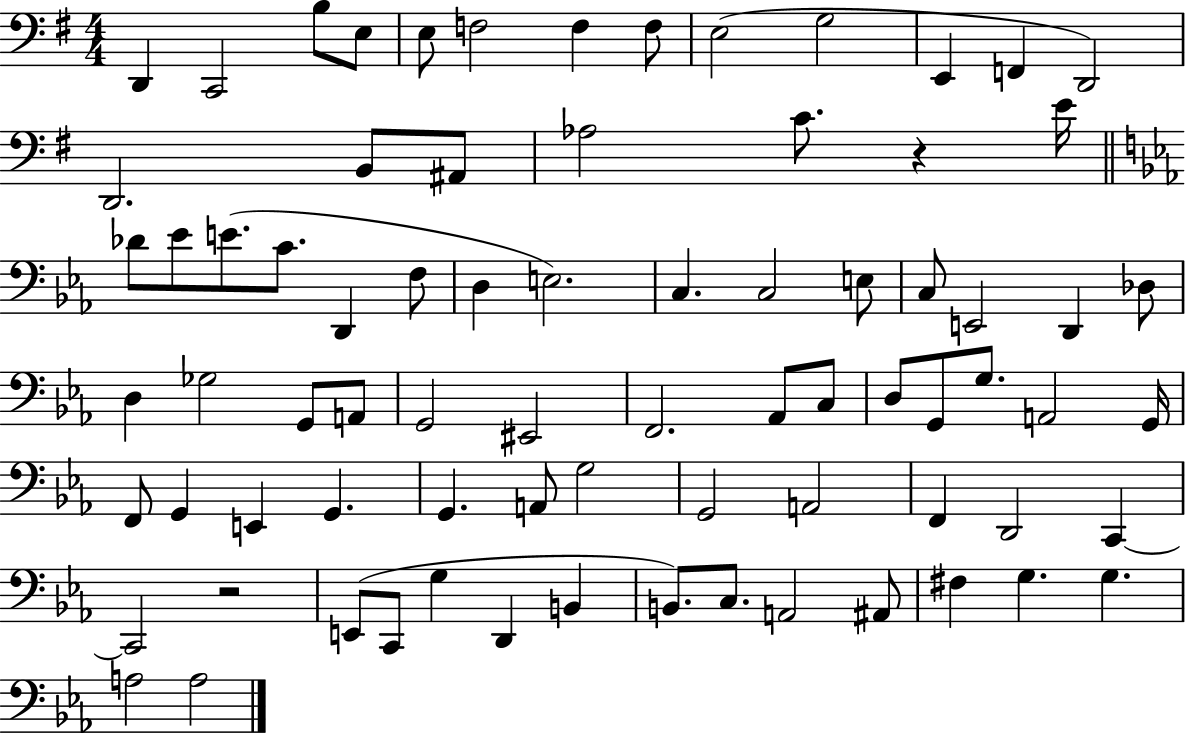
D2/q C2/h B3/e E3/e E3/e F3/h F3/q F3/e E3/h G3/h E2/q F2/q D2/h D2/h. B2/e A#2/e Ab3/h C4/e. R/q E4/s Db4/e Eb4/e E4/e. C4/e. D2/q F3/e D3/q E3/h. C3/q. C3/h E3/e C3/e E2/h D2/q Db3/e D3/q Gb3/h G2/e A2/e G2/h E#2/h F2/h. Ab2/e C3/e D3/e G2/e G3/e. A2/h G2/s F2/e G2/q E2/q G2/q. G2/q. A2/e G3/h G2/h A2/h F2/q D2/h C2/q C2/h R/h E2/e C2/e G3/q D2/q B2/q B2/e. C3/e. A2/h A#2/e F#3/q G3/q. G3/q. A3/h A3/h